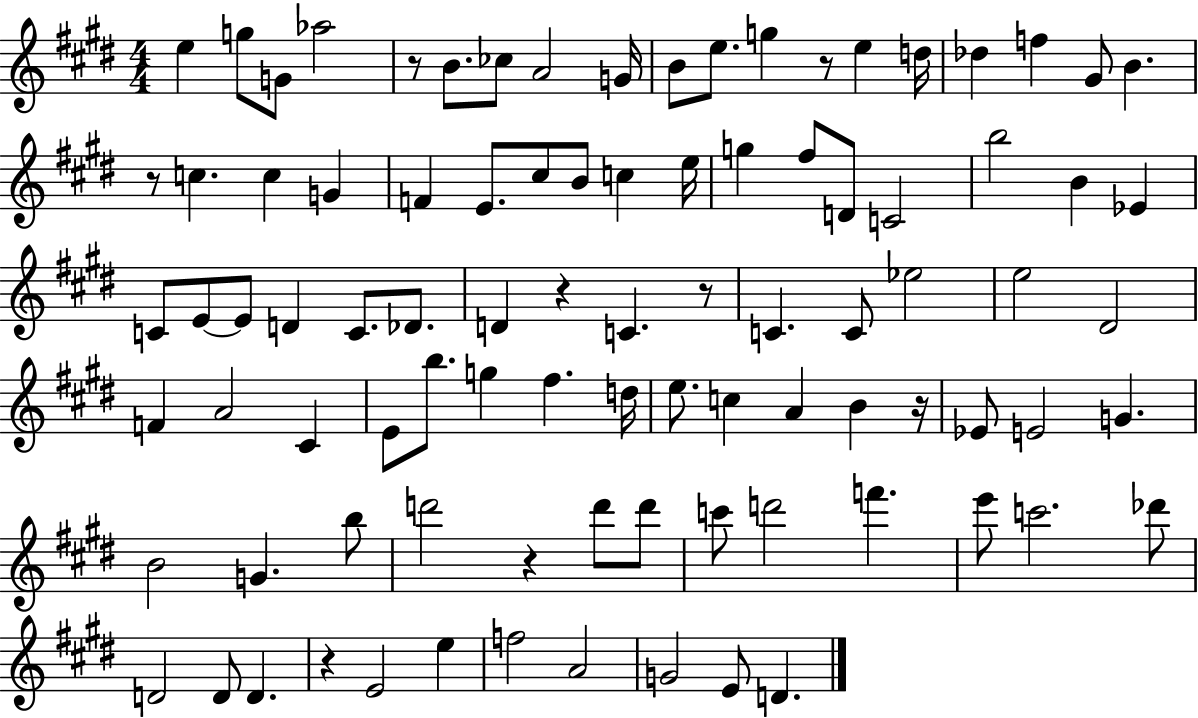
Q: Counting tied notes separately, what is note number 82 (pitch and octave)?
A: E4